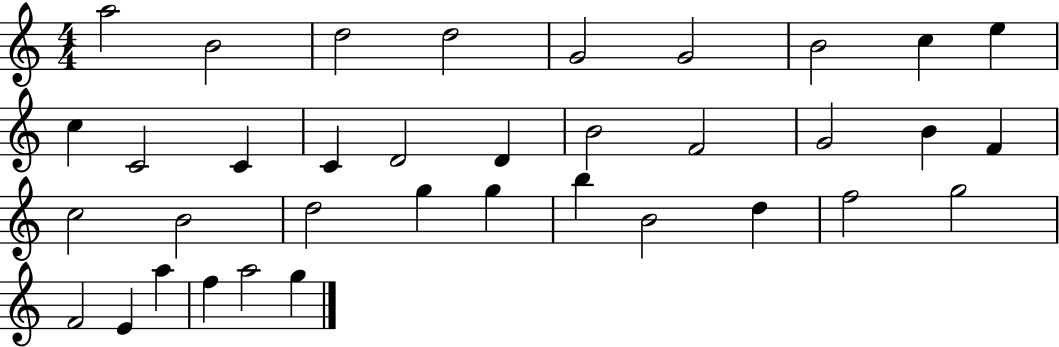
A5/h B4/h D5/h D5/h G4/h G4/h B4/h C5/q E5/q C5/q C4/h C4/q C4/q D4/h D4/q B4/h F4/h G4/h B4/q F4/q C5/h B4/h D5/h G5/q G5/q B5/q B4/h D5/q F5/h G5/h F4/h E4/q A5/q F5/q A5/h G5/q